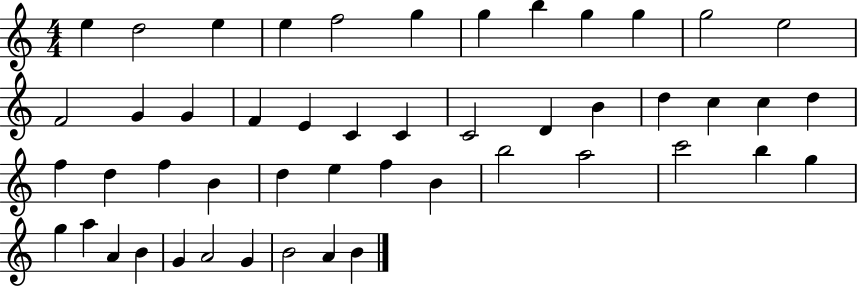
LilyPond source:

{
  \clef treble
  \numericTimeSignature
  \time 4/4
  \key c \major
  e''4 d''2 e''4 | e''4 f''2 g''4 | g''4 b''4 g''4 g''4 | g''2 e''2 | \break f'2 g'4 g'4 | f'4 e'4 c'4 c'4 | c'2 d'4 b'4 | d''4 c''4 c''4 d''4 | \break f''4 d''4 f''4 b'4 | d''4 e''4 f''4 b'4 | b''2 a''2 | c'''2 b''4 g''4 | \break g''4 a''4 a'4 b'4 | g'4 a'2 g'4 | b'2 a'4 b'4 | \bar "|."
}